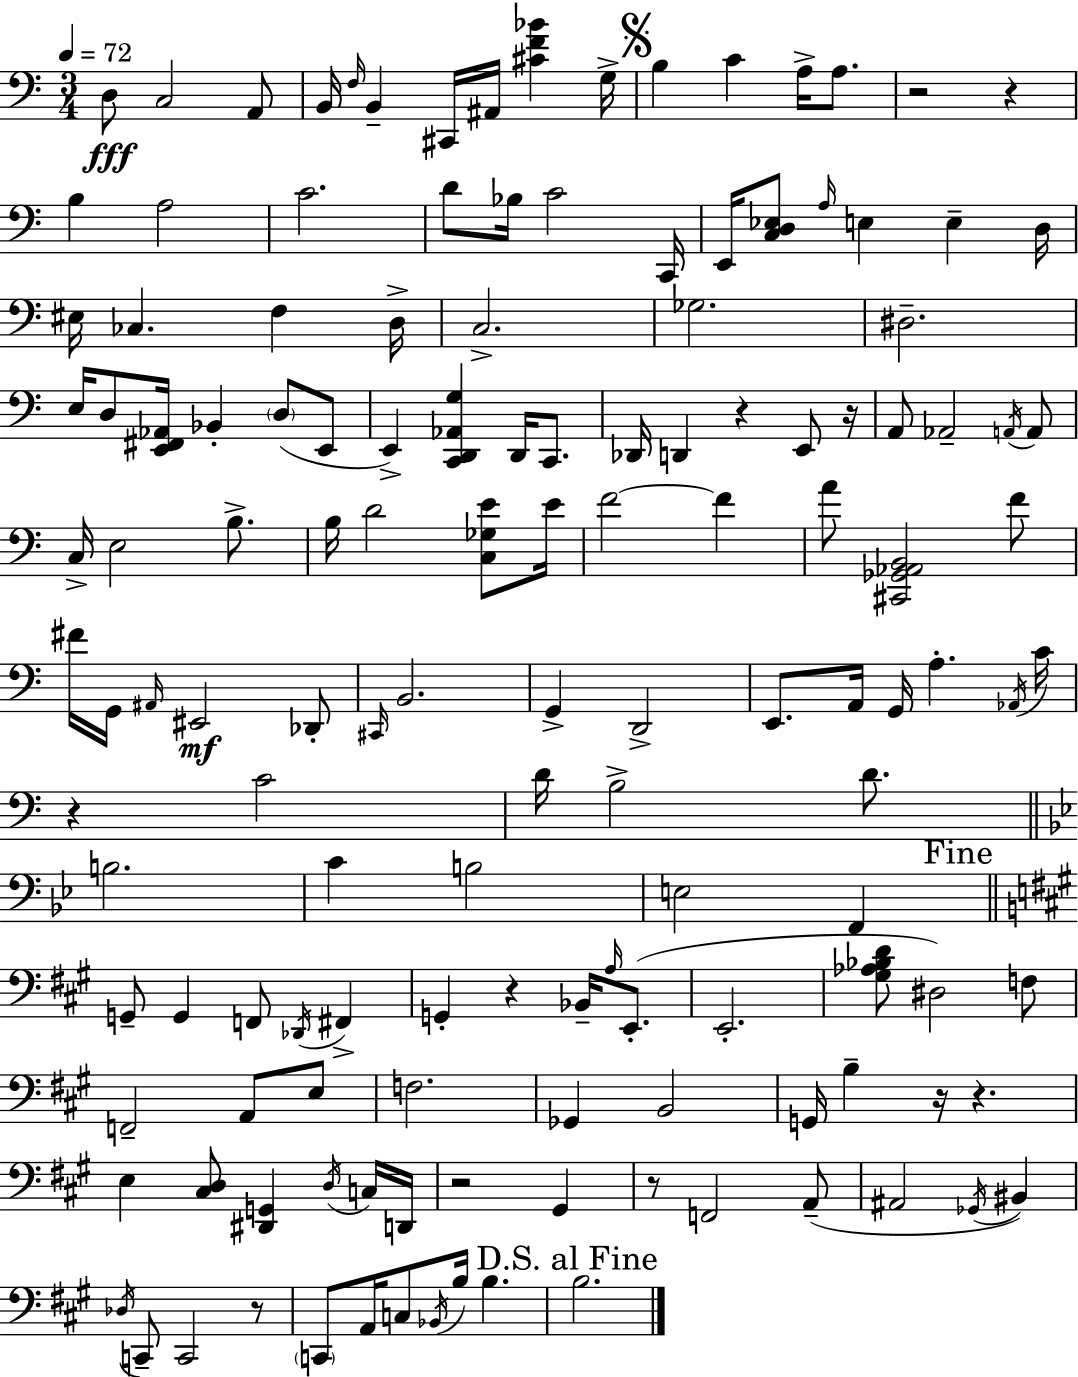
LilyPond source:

{
  \clef bass
  \numericTimeSignature
  \time 3/4
  \key a \minor
  \tempo 4 = 72
  d8\fff c2 a,8 | b,16 \grace { f16 } b,4-- cis,16 ais,16 <cis' f' bes'>4 g16-> | \mark \markup { \musicglyph "scripts.segno" } b4 c'4 a16-> a8. | r2 r4 | \break b4 a2 | c'2. | d'8 bes16 c'2 c,16 | e,16 <c d ees>8 \grace { a16 } e4 e4-- d16 | \break eis16 ces4. f4 d16-> | c2.-> | ges2. | dis2.-- | \break e16 d8 <e, fis, aes,>16 bes,4-. \parenthesize d8( e,8 | e,4->) <c, d, aes, g>4 d,16 c,8. | des,16 d,4 r4 e,8 r16 | a,8 aes,2-- \acciaccatura { a,16 } a,8 | \break c16-> e2 b8.-> | b16 d'2 <c ges e'>8 e'16 | f'2~ f'4 | a'8 <cis, ges, aes, b,>2 f'8 | \break fis'16 g,16 \grace { ais,16 } eis,2\mf des,8-. | \grace { cis,16 } b,2. | g,4-> d,2-> | e,8. a,16 g,16 a4.-. \acciaccatura { aes,16 } c'16 | \break r4 c'2 | d'16 b2-> d'8. | \bar "||" \break \key bes \major b2. | c'4 b2 | e2 f,4 | \once \override Score.RehearsalMark.break-visibility = #begin-of-line-invisible \once \override Score.RehearsalMark.self-alignment-X = #RIGHT \mark "Fine" \bar "||" \break \key a \major g,8-- g,4 f,8 \acciaccatura { des,16 } fis,4-> | g,4-. r4 bes,16-- \grace { a16 } e,8.-.( | e,2.-. | <gis aes bes d'>8 dis2) f8 | \break f,2-- a,8 e8 | f2. | ges,4 b,2 | g,16 b4-- r16 r4. | \break e4 <cis d>8 <dis, g,>4 \acciaccatura { d16 } c16 d,16 | r2 gis,4 | r8 f,2 a,8--( | ais,2 \acciaccatura { ges,16 }) bis,4 | \break \acciaccatura { des16 } c,8-- c,2 r8 | \parenthesize c,8 a,16 c8 \acciaccatura { bes,16 } b16 b4. | b2. | \once \override Score.RehearsalMark.break-visibility = #begin-of-line-invisible \once \override Score.RehearsalMark.self-alignment-X = #RIGHT \mark "D.S. al Fine" \bar "|."
}